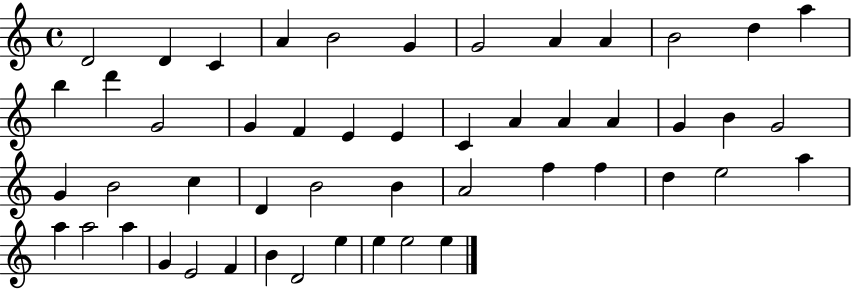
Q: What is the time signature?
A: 4/4